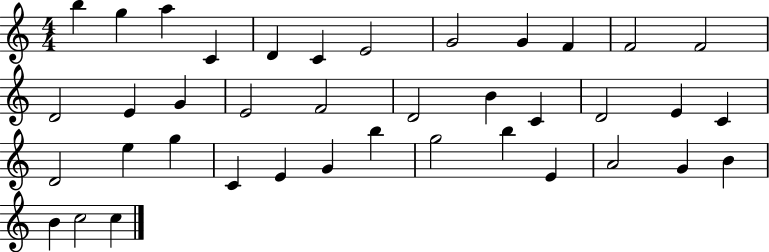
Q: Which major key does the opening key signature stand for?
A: C major